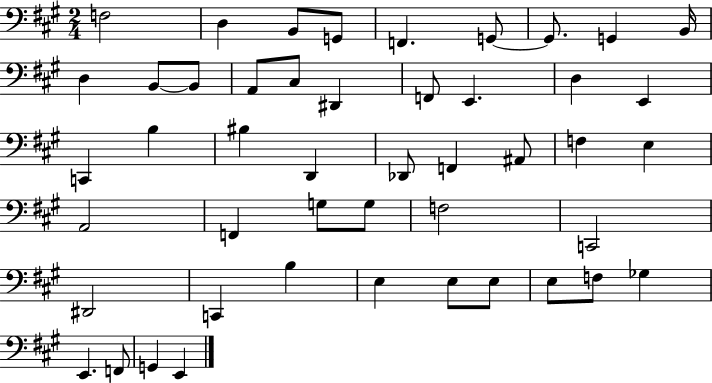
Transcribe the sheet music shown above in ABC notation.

X:1
T:
M:2/4
L:1/8
K:A clef=bass
=F,4 | D,2 B,, =G,, | =F,,3 =G,,- | =G,,3/2 =G,,2 B,,/2 |
D,2 B,,- B,, | A,, C, ^D,,2 | =F,, E,,3 | D,2 E,,2 |
=C,,2 B,2 | ^B,2 D,,2 | _D,, =F,,2 ^A,, | =F,2 E,2 |
A,,4 | =F,,2 =G, =G, | =F,4 | =C,,4 |
^D,,4 | =C,,2 B,2 | E,2 E, E, | E, =F, _G,2 |
E,,3 =F,, | =G,,2 E,,2 |]